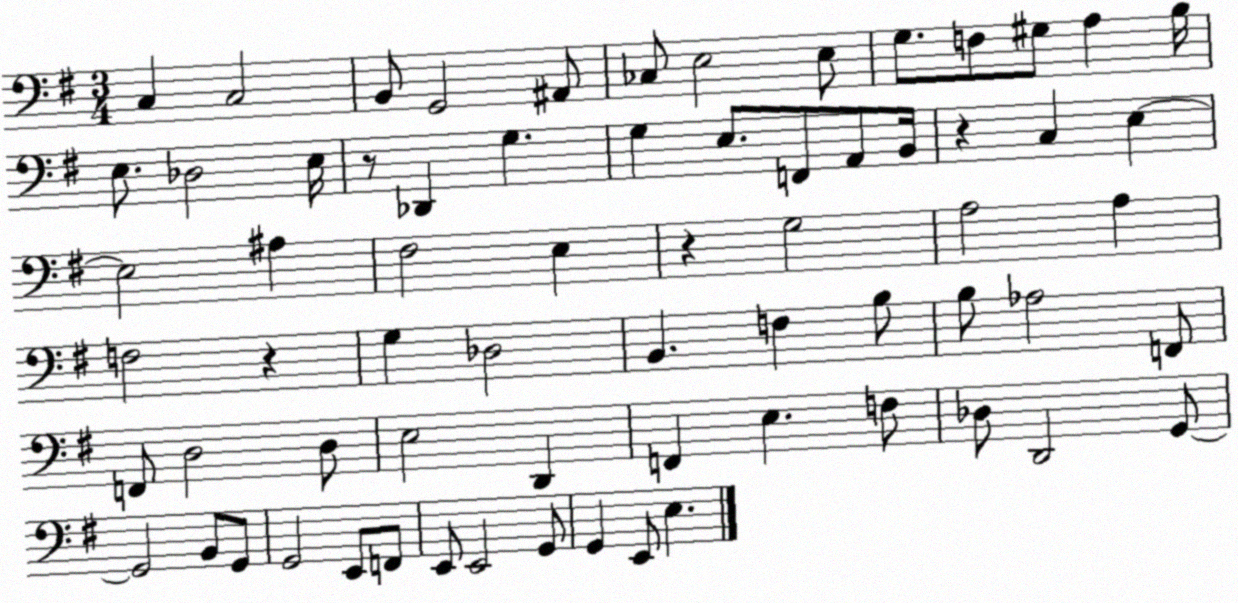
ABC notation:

X:1
T:
M:3/4
L:1/8
K:G clef=bass
C,2 C,4 | B,, G,,4 ^A,, | _C, E,4 E, | G,3/2 =F, ^G, A,2 B,/2 |
E,3/2 _D,4 E,/2 | z _D,,2 G,3 | G,2 E,3/2 =F,, A,, B,,/2 | z2 C,2 E,2- |
E,4 ^A,2 | F,4 E,2 | z2 G,4 | A,4 A,2 |
=F,4 z2 | G,2 _D,4 | B,,3 =F,2 B, | B, _A,4 =F,, |
=F,, D,4 D, | E,4 D,,2 | =F,,2 E,3 =F, | _D, =D,,4 G,,- |
G,,4 B,, G,, | G,,4 E,, =F,, | E,, E,,4 G,, | G,,2 E,, E,3 |]